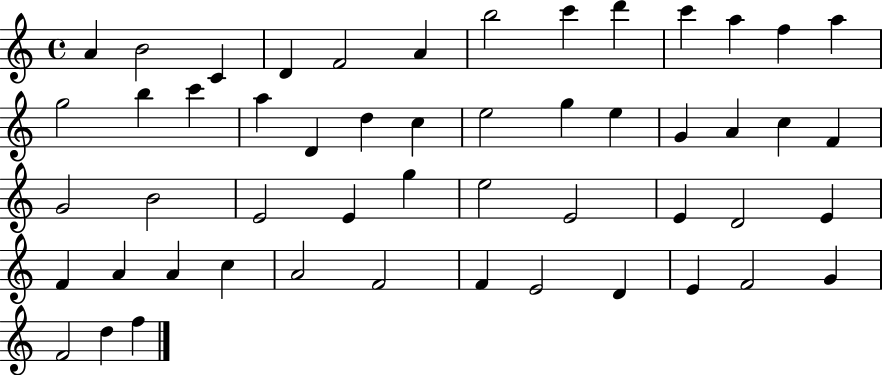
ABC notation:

X:1
T:
M:C
L:1/8
K:C
A2 B4 C2 | D2 F4 A2 | b4 c'2 d'2 | c'2 a2 f2 a2 |
g4 b2 c'2 | a2 D2 d2 c2 | e4 g2 e2 | G2 A2 c2 F2 |
G4 B4 | E4 E2 g2 | e4 E4 | E2 D4 E2 |
F2 A2 A2 c2 | A4 F4 | F2 E4 D2 | E2 F4 G2 |
F4 d2 f2 |]